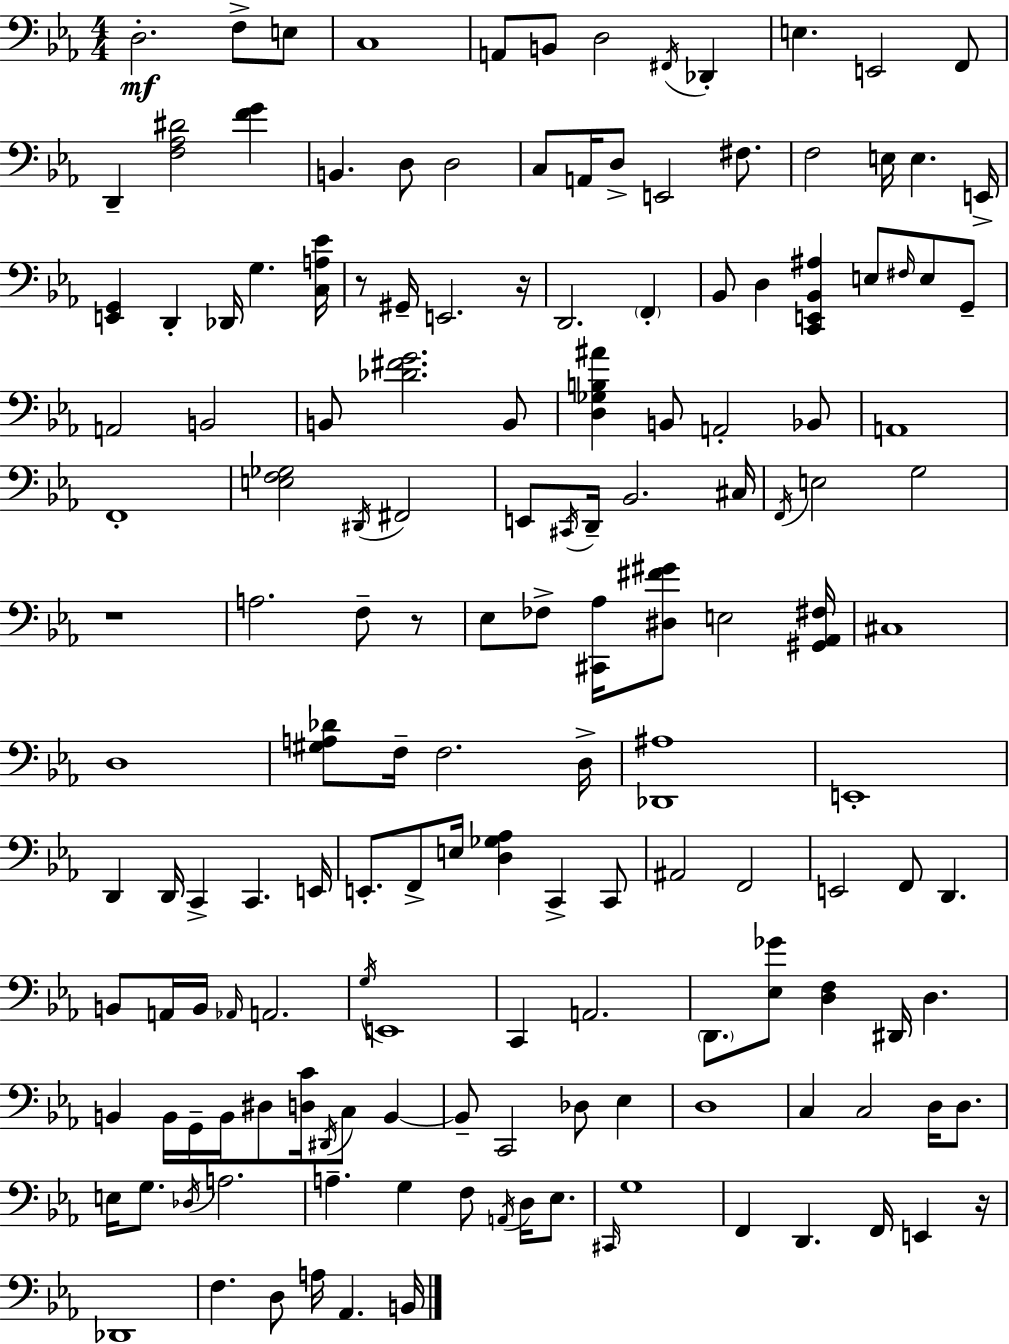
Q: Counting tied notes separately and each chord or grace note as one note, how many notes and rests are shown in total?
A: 156